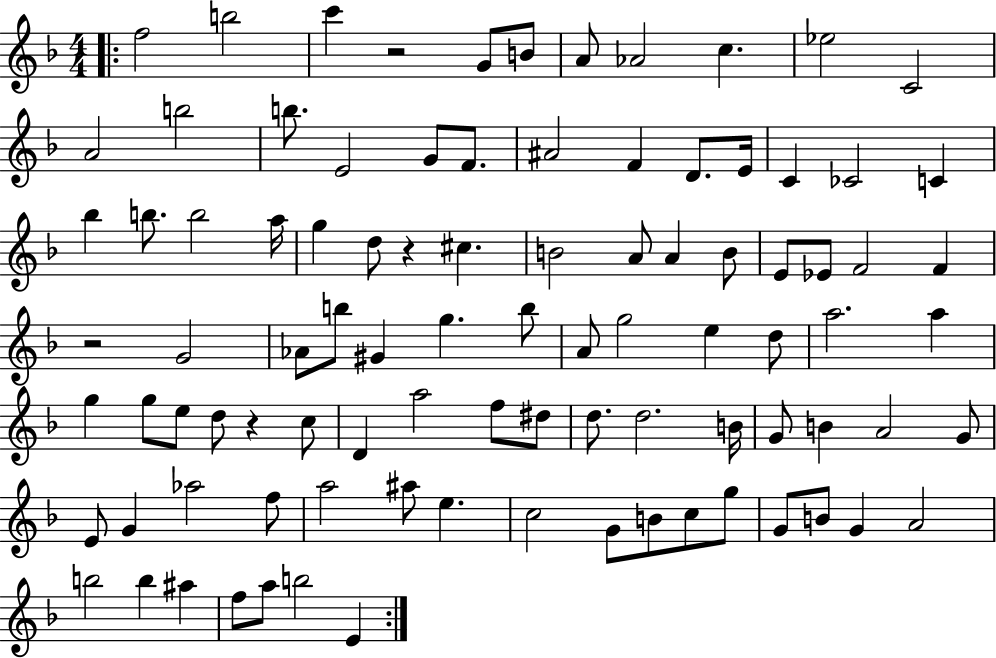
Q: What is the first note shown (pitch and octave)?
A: F5